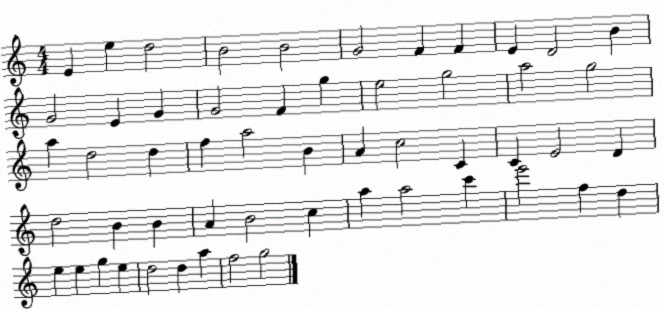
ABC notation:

X:1
T:
M:4/4
L:1/8
K:C
E2 e2 d4 | B4 B4 | G4 F2 F2 | E2 D4 B2 |
G4 E2 G2 | G4 F2 g2 | e4 g4 | a4 g4 |
a2 d4 d2 | f2 a4 B2 | A2 c4 C2 | C2 E4 D2 |
d4 B2 B2 | A2 B4 c2 | a2 a4 c'2 | e'4 f2 d2 |
e2 e2 g2 e2 | d4 d2 a2 | f4 g4 |]